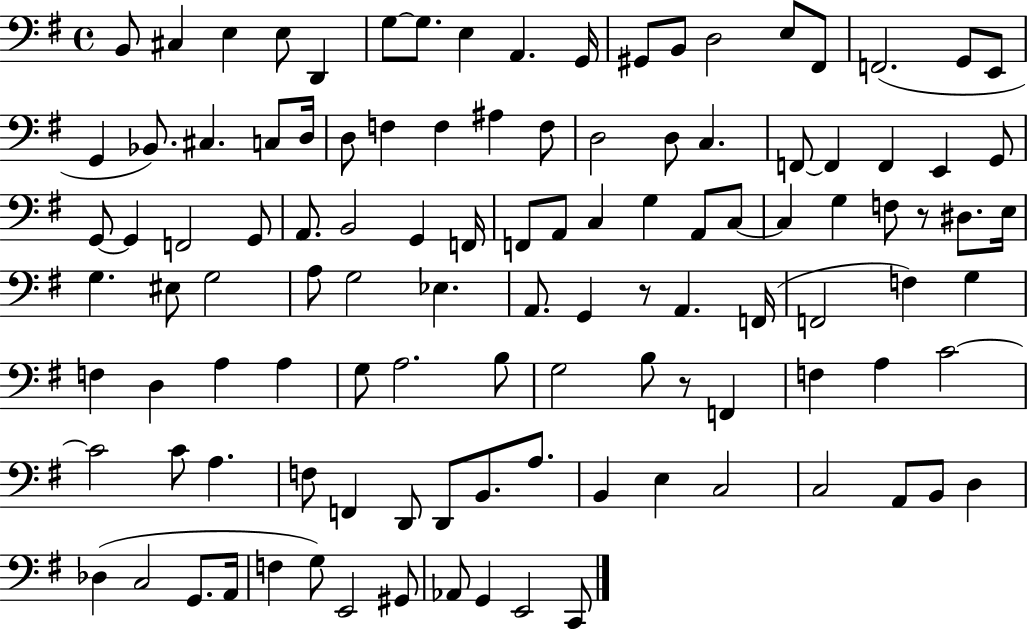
B2/e C#3/q E3/q E3/e D2/q G3/e G3/e. E3/q A2/q. G2/s G#2/e B2/e D3/h E3/e F#2/e F2/h. G2/e E2/e G2/q Bb2/e. C#3/q. C3/e D3/s D3/e F3/q F3/q A#3/q F3/e D3/h D3/e C3/q. F2/e F2/q F2/q E2/q G2/e G2/e G2/q F2/h G2/e A2/e. B2/h G2/q F2/s F2/e A2/e C3/q G3/q A2/e C3/e C3/q G3/q F3/e R/e D#3/e. E3/s G3/q. E#3/e G3/h A3/e G3/h Eb3/q. A2/e. G2/q R/e A2/q. F2/s F2/h F3/q G3/q F3/q D3/q A3/q A3/q G3/e A3/h. B3/e G3/h B3/e R/e F2/q F3/q A3/q C4/h C4/h C4/e A3/q. F3/e F2/q D2/e D2/e B2/e. A3/e. B2/q E3/q C3/h C3/h A2/e B2/e D3/q Db3/q C3/h G2/e. A2/s F3/q G3/e E2/h G#2/e Ab2/e G2/q E2/h C2/e